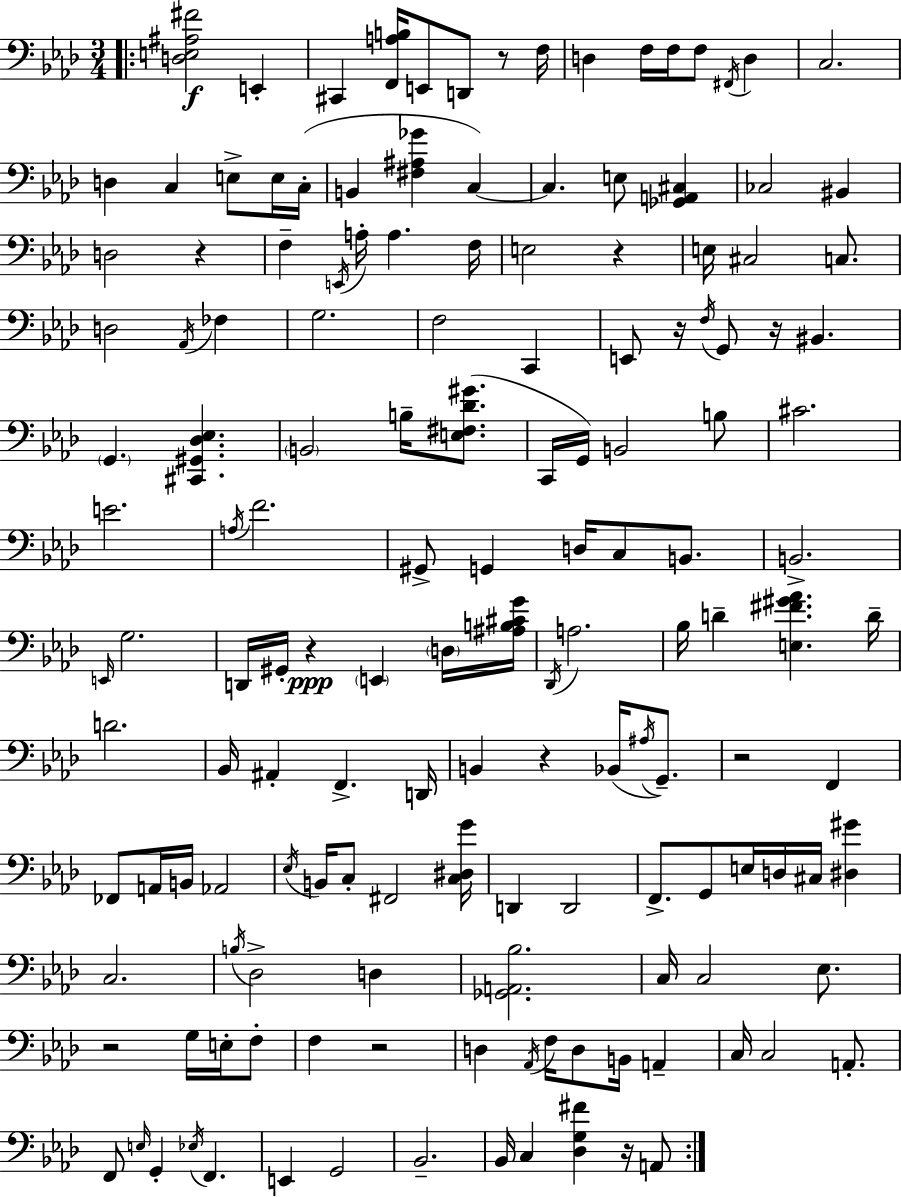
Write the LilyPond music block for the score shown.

{
  \clef bass
  \numericTimeSignature
  \time 3/4
  \key aes \major
  \repeat volta 2 { \bar ".|:" <d e ais fis'>2\f e,4-. | cis,4 <f, a b>16 e,8 d,8 r8 f16 | d4 f16 f16 f8 \acciaccatura { fis,16 } d4 | c2. | \break d4 c4 e8-> e16 c16-.( | b,4 <fis ais ges'>4 c4~) | c4. e8 <ges, a, cis>4 | ces2 bis,4 | \break d2 r4 | f4-- \acciaccatura { e,16 } a16-. a4. f16 | e2 r4 | e16 cis2 c8. | \break d2 \acciaccatura { aes,16 } fes4 | g2. | f2 c,4 | e,8 r16 \acciaccatura { f16 } g,8 r16 bis,4. | \break \parenthesize g,4. <cis, gis, des ees>4. | \parenthesize b,2 b16-- <e fis des' gis'>8.( | c,16 g,16) b,2 b8 | cis'2. | \break e'2. | \acciaccatura { a16 } f'2. | gis,8-> g,4 d16 c8 b,8. | b,2.-> | \break \grace { e,16 } g2. | d,16 gis,16-. r4\ppp \parenthesize e,4 \parenthesize d16 <ais b cis' g'>16 | \acciaccatura { des,16 } a2. | bes16 d'4-- <e fis' gis' aes'>4. d'16-- | \break d'2. | bes,16 ais,4-. f,4.-> d,16 | b,4 r4 bes,16( \acciaccatura { ais16 } g,8.--) | r2 f,4 | \break fes,8 a,16 b,16 aes,2 | \acciaccatura { ees16 } b,16 c8-. fis,2 <c dis g'>16 | d,4 d,2 | f,8.-> g,8 e16 d16 cis16 <dis gis'>4 | \break c2. | \acciaccatura { b16 } des2-> d4 | <ges, a, bes>2. | c16 c2 ees8. | \break r2 g16 e16-. f8-. | f4 r2 | d4 \acciaccatura { aes,16 } f16 d8 b,16 a,4-- | c16 c2 a,8.-. | \break f,8 \grace { e16 } g,4-. \acciaccatura { ees16 } f,4. | e,4 g,2 | bes,2.-- | bes,16 c4 <des g fis'>4 r16 a,8 | \break }
}